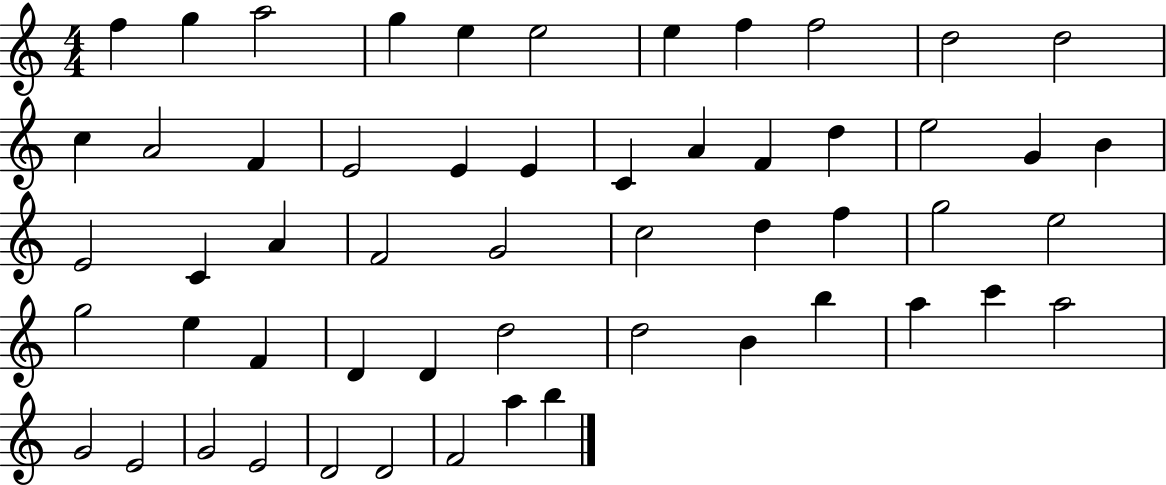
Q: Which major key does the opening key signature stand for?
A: C major